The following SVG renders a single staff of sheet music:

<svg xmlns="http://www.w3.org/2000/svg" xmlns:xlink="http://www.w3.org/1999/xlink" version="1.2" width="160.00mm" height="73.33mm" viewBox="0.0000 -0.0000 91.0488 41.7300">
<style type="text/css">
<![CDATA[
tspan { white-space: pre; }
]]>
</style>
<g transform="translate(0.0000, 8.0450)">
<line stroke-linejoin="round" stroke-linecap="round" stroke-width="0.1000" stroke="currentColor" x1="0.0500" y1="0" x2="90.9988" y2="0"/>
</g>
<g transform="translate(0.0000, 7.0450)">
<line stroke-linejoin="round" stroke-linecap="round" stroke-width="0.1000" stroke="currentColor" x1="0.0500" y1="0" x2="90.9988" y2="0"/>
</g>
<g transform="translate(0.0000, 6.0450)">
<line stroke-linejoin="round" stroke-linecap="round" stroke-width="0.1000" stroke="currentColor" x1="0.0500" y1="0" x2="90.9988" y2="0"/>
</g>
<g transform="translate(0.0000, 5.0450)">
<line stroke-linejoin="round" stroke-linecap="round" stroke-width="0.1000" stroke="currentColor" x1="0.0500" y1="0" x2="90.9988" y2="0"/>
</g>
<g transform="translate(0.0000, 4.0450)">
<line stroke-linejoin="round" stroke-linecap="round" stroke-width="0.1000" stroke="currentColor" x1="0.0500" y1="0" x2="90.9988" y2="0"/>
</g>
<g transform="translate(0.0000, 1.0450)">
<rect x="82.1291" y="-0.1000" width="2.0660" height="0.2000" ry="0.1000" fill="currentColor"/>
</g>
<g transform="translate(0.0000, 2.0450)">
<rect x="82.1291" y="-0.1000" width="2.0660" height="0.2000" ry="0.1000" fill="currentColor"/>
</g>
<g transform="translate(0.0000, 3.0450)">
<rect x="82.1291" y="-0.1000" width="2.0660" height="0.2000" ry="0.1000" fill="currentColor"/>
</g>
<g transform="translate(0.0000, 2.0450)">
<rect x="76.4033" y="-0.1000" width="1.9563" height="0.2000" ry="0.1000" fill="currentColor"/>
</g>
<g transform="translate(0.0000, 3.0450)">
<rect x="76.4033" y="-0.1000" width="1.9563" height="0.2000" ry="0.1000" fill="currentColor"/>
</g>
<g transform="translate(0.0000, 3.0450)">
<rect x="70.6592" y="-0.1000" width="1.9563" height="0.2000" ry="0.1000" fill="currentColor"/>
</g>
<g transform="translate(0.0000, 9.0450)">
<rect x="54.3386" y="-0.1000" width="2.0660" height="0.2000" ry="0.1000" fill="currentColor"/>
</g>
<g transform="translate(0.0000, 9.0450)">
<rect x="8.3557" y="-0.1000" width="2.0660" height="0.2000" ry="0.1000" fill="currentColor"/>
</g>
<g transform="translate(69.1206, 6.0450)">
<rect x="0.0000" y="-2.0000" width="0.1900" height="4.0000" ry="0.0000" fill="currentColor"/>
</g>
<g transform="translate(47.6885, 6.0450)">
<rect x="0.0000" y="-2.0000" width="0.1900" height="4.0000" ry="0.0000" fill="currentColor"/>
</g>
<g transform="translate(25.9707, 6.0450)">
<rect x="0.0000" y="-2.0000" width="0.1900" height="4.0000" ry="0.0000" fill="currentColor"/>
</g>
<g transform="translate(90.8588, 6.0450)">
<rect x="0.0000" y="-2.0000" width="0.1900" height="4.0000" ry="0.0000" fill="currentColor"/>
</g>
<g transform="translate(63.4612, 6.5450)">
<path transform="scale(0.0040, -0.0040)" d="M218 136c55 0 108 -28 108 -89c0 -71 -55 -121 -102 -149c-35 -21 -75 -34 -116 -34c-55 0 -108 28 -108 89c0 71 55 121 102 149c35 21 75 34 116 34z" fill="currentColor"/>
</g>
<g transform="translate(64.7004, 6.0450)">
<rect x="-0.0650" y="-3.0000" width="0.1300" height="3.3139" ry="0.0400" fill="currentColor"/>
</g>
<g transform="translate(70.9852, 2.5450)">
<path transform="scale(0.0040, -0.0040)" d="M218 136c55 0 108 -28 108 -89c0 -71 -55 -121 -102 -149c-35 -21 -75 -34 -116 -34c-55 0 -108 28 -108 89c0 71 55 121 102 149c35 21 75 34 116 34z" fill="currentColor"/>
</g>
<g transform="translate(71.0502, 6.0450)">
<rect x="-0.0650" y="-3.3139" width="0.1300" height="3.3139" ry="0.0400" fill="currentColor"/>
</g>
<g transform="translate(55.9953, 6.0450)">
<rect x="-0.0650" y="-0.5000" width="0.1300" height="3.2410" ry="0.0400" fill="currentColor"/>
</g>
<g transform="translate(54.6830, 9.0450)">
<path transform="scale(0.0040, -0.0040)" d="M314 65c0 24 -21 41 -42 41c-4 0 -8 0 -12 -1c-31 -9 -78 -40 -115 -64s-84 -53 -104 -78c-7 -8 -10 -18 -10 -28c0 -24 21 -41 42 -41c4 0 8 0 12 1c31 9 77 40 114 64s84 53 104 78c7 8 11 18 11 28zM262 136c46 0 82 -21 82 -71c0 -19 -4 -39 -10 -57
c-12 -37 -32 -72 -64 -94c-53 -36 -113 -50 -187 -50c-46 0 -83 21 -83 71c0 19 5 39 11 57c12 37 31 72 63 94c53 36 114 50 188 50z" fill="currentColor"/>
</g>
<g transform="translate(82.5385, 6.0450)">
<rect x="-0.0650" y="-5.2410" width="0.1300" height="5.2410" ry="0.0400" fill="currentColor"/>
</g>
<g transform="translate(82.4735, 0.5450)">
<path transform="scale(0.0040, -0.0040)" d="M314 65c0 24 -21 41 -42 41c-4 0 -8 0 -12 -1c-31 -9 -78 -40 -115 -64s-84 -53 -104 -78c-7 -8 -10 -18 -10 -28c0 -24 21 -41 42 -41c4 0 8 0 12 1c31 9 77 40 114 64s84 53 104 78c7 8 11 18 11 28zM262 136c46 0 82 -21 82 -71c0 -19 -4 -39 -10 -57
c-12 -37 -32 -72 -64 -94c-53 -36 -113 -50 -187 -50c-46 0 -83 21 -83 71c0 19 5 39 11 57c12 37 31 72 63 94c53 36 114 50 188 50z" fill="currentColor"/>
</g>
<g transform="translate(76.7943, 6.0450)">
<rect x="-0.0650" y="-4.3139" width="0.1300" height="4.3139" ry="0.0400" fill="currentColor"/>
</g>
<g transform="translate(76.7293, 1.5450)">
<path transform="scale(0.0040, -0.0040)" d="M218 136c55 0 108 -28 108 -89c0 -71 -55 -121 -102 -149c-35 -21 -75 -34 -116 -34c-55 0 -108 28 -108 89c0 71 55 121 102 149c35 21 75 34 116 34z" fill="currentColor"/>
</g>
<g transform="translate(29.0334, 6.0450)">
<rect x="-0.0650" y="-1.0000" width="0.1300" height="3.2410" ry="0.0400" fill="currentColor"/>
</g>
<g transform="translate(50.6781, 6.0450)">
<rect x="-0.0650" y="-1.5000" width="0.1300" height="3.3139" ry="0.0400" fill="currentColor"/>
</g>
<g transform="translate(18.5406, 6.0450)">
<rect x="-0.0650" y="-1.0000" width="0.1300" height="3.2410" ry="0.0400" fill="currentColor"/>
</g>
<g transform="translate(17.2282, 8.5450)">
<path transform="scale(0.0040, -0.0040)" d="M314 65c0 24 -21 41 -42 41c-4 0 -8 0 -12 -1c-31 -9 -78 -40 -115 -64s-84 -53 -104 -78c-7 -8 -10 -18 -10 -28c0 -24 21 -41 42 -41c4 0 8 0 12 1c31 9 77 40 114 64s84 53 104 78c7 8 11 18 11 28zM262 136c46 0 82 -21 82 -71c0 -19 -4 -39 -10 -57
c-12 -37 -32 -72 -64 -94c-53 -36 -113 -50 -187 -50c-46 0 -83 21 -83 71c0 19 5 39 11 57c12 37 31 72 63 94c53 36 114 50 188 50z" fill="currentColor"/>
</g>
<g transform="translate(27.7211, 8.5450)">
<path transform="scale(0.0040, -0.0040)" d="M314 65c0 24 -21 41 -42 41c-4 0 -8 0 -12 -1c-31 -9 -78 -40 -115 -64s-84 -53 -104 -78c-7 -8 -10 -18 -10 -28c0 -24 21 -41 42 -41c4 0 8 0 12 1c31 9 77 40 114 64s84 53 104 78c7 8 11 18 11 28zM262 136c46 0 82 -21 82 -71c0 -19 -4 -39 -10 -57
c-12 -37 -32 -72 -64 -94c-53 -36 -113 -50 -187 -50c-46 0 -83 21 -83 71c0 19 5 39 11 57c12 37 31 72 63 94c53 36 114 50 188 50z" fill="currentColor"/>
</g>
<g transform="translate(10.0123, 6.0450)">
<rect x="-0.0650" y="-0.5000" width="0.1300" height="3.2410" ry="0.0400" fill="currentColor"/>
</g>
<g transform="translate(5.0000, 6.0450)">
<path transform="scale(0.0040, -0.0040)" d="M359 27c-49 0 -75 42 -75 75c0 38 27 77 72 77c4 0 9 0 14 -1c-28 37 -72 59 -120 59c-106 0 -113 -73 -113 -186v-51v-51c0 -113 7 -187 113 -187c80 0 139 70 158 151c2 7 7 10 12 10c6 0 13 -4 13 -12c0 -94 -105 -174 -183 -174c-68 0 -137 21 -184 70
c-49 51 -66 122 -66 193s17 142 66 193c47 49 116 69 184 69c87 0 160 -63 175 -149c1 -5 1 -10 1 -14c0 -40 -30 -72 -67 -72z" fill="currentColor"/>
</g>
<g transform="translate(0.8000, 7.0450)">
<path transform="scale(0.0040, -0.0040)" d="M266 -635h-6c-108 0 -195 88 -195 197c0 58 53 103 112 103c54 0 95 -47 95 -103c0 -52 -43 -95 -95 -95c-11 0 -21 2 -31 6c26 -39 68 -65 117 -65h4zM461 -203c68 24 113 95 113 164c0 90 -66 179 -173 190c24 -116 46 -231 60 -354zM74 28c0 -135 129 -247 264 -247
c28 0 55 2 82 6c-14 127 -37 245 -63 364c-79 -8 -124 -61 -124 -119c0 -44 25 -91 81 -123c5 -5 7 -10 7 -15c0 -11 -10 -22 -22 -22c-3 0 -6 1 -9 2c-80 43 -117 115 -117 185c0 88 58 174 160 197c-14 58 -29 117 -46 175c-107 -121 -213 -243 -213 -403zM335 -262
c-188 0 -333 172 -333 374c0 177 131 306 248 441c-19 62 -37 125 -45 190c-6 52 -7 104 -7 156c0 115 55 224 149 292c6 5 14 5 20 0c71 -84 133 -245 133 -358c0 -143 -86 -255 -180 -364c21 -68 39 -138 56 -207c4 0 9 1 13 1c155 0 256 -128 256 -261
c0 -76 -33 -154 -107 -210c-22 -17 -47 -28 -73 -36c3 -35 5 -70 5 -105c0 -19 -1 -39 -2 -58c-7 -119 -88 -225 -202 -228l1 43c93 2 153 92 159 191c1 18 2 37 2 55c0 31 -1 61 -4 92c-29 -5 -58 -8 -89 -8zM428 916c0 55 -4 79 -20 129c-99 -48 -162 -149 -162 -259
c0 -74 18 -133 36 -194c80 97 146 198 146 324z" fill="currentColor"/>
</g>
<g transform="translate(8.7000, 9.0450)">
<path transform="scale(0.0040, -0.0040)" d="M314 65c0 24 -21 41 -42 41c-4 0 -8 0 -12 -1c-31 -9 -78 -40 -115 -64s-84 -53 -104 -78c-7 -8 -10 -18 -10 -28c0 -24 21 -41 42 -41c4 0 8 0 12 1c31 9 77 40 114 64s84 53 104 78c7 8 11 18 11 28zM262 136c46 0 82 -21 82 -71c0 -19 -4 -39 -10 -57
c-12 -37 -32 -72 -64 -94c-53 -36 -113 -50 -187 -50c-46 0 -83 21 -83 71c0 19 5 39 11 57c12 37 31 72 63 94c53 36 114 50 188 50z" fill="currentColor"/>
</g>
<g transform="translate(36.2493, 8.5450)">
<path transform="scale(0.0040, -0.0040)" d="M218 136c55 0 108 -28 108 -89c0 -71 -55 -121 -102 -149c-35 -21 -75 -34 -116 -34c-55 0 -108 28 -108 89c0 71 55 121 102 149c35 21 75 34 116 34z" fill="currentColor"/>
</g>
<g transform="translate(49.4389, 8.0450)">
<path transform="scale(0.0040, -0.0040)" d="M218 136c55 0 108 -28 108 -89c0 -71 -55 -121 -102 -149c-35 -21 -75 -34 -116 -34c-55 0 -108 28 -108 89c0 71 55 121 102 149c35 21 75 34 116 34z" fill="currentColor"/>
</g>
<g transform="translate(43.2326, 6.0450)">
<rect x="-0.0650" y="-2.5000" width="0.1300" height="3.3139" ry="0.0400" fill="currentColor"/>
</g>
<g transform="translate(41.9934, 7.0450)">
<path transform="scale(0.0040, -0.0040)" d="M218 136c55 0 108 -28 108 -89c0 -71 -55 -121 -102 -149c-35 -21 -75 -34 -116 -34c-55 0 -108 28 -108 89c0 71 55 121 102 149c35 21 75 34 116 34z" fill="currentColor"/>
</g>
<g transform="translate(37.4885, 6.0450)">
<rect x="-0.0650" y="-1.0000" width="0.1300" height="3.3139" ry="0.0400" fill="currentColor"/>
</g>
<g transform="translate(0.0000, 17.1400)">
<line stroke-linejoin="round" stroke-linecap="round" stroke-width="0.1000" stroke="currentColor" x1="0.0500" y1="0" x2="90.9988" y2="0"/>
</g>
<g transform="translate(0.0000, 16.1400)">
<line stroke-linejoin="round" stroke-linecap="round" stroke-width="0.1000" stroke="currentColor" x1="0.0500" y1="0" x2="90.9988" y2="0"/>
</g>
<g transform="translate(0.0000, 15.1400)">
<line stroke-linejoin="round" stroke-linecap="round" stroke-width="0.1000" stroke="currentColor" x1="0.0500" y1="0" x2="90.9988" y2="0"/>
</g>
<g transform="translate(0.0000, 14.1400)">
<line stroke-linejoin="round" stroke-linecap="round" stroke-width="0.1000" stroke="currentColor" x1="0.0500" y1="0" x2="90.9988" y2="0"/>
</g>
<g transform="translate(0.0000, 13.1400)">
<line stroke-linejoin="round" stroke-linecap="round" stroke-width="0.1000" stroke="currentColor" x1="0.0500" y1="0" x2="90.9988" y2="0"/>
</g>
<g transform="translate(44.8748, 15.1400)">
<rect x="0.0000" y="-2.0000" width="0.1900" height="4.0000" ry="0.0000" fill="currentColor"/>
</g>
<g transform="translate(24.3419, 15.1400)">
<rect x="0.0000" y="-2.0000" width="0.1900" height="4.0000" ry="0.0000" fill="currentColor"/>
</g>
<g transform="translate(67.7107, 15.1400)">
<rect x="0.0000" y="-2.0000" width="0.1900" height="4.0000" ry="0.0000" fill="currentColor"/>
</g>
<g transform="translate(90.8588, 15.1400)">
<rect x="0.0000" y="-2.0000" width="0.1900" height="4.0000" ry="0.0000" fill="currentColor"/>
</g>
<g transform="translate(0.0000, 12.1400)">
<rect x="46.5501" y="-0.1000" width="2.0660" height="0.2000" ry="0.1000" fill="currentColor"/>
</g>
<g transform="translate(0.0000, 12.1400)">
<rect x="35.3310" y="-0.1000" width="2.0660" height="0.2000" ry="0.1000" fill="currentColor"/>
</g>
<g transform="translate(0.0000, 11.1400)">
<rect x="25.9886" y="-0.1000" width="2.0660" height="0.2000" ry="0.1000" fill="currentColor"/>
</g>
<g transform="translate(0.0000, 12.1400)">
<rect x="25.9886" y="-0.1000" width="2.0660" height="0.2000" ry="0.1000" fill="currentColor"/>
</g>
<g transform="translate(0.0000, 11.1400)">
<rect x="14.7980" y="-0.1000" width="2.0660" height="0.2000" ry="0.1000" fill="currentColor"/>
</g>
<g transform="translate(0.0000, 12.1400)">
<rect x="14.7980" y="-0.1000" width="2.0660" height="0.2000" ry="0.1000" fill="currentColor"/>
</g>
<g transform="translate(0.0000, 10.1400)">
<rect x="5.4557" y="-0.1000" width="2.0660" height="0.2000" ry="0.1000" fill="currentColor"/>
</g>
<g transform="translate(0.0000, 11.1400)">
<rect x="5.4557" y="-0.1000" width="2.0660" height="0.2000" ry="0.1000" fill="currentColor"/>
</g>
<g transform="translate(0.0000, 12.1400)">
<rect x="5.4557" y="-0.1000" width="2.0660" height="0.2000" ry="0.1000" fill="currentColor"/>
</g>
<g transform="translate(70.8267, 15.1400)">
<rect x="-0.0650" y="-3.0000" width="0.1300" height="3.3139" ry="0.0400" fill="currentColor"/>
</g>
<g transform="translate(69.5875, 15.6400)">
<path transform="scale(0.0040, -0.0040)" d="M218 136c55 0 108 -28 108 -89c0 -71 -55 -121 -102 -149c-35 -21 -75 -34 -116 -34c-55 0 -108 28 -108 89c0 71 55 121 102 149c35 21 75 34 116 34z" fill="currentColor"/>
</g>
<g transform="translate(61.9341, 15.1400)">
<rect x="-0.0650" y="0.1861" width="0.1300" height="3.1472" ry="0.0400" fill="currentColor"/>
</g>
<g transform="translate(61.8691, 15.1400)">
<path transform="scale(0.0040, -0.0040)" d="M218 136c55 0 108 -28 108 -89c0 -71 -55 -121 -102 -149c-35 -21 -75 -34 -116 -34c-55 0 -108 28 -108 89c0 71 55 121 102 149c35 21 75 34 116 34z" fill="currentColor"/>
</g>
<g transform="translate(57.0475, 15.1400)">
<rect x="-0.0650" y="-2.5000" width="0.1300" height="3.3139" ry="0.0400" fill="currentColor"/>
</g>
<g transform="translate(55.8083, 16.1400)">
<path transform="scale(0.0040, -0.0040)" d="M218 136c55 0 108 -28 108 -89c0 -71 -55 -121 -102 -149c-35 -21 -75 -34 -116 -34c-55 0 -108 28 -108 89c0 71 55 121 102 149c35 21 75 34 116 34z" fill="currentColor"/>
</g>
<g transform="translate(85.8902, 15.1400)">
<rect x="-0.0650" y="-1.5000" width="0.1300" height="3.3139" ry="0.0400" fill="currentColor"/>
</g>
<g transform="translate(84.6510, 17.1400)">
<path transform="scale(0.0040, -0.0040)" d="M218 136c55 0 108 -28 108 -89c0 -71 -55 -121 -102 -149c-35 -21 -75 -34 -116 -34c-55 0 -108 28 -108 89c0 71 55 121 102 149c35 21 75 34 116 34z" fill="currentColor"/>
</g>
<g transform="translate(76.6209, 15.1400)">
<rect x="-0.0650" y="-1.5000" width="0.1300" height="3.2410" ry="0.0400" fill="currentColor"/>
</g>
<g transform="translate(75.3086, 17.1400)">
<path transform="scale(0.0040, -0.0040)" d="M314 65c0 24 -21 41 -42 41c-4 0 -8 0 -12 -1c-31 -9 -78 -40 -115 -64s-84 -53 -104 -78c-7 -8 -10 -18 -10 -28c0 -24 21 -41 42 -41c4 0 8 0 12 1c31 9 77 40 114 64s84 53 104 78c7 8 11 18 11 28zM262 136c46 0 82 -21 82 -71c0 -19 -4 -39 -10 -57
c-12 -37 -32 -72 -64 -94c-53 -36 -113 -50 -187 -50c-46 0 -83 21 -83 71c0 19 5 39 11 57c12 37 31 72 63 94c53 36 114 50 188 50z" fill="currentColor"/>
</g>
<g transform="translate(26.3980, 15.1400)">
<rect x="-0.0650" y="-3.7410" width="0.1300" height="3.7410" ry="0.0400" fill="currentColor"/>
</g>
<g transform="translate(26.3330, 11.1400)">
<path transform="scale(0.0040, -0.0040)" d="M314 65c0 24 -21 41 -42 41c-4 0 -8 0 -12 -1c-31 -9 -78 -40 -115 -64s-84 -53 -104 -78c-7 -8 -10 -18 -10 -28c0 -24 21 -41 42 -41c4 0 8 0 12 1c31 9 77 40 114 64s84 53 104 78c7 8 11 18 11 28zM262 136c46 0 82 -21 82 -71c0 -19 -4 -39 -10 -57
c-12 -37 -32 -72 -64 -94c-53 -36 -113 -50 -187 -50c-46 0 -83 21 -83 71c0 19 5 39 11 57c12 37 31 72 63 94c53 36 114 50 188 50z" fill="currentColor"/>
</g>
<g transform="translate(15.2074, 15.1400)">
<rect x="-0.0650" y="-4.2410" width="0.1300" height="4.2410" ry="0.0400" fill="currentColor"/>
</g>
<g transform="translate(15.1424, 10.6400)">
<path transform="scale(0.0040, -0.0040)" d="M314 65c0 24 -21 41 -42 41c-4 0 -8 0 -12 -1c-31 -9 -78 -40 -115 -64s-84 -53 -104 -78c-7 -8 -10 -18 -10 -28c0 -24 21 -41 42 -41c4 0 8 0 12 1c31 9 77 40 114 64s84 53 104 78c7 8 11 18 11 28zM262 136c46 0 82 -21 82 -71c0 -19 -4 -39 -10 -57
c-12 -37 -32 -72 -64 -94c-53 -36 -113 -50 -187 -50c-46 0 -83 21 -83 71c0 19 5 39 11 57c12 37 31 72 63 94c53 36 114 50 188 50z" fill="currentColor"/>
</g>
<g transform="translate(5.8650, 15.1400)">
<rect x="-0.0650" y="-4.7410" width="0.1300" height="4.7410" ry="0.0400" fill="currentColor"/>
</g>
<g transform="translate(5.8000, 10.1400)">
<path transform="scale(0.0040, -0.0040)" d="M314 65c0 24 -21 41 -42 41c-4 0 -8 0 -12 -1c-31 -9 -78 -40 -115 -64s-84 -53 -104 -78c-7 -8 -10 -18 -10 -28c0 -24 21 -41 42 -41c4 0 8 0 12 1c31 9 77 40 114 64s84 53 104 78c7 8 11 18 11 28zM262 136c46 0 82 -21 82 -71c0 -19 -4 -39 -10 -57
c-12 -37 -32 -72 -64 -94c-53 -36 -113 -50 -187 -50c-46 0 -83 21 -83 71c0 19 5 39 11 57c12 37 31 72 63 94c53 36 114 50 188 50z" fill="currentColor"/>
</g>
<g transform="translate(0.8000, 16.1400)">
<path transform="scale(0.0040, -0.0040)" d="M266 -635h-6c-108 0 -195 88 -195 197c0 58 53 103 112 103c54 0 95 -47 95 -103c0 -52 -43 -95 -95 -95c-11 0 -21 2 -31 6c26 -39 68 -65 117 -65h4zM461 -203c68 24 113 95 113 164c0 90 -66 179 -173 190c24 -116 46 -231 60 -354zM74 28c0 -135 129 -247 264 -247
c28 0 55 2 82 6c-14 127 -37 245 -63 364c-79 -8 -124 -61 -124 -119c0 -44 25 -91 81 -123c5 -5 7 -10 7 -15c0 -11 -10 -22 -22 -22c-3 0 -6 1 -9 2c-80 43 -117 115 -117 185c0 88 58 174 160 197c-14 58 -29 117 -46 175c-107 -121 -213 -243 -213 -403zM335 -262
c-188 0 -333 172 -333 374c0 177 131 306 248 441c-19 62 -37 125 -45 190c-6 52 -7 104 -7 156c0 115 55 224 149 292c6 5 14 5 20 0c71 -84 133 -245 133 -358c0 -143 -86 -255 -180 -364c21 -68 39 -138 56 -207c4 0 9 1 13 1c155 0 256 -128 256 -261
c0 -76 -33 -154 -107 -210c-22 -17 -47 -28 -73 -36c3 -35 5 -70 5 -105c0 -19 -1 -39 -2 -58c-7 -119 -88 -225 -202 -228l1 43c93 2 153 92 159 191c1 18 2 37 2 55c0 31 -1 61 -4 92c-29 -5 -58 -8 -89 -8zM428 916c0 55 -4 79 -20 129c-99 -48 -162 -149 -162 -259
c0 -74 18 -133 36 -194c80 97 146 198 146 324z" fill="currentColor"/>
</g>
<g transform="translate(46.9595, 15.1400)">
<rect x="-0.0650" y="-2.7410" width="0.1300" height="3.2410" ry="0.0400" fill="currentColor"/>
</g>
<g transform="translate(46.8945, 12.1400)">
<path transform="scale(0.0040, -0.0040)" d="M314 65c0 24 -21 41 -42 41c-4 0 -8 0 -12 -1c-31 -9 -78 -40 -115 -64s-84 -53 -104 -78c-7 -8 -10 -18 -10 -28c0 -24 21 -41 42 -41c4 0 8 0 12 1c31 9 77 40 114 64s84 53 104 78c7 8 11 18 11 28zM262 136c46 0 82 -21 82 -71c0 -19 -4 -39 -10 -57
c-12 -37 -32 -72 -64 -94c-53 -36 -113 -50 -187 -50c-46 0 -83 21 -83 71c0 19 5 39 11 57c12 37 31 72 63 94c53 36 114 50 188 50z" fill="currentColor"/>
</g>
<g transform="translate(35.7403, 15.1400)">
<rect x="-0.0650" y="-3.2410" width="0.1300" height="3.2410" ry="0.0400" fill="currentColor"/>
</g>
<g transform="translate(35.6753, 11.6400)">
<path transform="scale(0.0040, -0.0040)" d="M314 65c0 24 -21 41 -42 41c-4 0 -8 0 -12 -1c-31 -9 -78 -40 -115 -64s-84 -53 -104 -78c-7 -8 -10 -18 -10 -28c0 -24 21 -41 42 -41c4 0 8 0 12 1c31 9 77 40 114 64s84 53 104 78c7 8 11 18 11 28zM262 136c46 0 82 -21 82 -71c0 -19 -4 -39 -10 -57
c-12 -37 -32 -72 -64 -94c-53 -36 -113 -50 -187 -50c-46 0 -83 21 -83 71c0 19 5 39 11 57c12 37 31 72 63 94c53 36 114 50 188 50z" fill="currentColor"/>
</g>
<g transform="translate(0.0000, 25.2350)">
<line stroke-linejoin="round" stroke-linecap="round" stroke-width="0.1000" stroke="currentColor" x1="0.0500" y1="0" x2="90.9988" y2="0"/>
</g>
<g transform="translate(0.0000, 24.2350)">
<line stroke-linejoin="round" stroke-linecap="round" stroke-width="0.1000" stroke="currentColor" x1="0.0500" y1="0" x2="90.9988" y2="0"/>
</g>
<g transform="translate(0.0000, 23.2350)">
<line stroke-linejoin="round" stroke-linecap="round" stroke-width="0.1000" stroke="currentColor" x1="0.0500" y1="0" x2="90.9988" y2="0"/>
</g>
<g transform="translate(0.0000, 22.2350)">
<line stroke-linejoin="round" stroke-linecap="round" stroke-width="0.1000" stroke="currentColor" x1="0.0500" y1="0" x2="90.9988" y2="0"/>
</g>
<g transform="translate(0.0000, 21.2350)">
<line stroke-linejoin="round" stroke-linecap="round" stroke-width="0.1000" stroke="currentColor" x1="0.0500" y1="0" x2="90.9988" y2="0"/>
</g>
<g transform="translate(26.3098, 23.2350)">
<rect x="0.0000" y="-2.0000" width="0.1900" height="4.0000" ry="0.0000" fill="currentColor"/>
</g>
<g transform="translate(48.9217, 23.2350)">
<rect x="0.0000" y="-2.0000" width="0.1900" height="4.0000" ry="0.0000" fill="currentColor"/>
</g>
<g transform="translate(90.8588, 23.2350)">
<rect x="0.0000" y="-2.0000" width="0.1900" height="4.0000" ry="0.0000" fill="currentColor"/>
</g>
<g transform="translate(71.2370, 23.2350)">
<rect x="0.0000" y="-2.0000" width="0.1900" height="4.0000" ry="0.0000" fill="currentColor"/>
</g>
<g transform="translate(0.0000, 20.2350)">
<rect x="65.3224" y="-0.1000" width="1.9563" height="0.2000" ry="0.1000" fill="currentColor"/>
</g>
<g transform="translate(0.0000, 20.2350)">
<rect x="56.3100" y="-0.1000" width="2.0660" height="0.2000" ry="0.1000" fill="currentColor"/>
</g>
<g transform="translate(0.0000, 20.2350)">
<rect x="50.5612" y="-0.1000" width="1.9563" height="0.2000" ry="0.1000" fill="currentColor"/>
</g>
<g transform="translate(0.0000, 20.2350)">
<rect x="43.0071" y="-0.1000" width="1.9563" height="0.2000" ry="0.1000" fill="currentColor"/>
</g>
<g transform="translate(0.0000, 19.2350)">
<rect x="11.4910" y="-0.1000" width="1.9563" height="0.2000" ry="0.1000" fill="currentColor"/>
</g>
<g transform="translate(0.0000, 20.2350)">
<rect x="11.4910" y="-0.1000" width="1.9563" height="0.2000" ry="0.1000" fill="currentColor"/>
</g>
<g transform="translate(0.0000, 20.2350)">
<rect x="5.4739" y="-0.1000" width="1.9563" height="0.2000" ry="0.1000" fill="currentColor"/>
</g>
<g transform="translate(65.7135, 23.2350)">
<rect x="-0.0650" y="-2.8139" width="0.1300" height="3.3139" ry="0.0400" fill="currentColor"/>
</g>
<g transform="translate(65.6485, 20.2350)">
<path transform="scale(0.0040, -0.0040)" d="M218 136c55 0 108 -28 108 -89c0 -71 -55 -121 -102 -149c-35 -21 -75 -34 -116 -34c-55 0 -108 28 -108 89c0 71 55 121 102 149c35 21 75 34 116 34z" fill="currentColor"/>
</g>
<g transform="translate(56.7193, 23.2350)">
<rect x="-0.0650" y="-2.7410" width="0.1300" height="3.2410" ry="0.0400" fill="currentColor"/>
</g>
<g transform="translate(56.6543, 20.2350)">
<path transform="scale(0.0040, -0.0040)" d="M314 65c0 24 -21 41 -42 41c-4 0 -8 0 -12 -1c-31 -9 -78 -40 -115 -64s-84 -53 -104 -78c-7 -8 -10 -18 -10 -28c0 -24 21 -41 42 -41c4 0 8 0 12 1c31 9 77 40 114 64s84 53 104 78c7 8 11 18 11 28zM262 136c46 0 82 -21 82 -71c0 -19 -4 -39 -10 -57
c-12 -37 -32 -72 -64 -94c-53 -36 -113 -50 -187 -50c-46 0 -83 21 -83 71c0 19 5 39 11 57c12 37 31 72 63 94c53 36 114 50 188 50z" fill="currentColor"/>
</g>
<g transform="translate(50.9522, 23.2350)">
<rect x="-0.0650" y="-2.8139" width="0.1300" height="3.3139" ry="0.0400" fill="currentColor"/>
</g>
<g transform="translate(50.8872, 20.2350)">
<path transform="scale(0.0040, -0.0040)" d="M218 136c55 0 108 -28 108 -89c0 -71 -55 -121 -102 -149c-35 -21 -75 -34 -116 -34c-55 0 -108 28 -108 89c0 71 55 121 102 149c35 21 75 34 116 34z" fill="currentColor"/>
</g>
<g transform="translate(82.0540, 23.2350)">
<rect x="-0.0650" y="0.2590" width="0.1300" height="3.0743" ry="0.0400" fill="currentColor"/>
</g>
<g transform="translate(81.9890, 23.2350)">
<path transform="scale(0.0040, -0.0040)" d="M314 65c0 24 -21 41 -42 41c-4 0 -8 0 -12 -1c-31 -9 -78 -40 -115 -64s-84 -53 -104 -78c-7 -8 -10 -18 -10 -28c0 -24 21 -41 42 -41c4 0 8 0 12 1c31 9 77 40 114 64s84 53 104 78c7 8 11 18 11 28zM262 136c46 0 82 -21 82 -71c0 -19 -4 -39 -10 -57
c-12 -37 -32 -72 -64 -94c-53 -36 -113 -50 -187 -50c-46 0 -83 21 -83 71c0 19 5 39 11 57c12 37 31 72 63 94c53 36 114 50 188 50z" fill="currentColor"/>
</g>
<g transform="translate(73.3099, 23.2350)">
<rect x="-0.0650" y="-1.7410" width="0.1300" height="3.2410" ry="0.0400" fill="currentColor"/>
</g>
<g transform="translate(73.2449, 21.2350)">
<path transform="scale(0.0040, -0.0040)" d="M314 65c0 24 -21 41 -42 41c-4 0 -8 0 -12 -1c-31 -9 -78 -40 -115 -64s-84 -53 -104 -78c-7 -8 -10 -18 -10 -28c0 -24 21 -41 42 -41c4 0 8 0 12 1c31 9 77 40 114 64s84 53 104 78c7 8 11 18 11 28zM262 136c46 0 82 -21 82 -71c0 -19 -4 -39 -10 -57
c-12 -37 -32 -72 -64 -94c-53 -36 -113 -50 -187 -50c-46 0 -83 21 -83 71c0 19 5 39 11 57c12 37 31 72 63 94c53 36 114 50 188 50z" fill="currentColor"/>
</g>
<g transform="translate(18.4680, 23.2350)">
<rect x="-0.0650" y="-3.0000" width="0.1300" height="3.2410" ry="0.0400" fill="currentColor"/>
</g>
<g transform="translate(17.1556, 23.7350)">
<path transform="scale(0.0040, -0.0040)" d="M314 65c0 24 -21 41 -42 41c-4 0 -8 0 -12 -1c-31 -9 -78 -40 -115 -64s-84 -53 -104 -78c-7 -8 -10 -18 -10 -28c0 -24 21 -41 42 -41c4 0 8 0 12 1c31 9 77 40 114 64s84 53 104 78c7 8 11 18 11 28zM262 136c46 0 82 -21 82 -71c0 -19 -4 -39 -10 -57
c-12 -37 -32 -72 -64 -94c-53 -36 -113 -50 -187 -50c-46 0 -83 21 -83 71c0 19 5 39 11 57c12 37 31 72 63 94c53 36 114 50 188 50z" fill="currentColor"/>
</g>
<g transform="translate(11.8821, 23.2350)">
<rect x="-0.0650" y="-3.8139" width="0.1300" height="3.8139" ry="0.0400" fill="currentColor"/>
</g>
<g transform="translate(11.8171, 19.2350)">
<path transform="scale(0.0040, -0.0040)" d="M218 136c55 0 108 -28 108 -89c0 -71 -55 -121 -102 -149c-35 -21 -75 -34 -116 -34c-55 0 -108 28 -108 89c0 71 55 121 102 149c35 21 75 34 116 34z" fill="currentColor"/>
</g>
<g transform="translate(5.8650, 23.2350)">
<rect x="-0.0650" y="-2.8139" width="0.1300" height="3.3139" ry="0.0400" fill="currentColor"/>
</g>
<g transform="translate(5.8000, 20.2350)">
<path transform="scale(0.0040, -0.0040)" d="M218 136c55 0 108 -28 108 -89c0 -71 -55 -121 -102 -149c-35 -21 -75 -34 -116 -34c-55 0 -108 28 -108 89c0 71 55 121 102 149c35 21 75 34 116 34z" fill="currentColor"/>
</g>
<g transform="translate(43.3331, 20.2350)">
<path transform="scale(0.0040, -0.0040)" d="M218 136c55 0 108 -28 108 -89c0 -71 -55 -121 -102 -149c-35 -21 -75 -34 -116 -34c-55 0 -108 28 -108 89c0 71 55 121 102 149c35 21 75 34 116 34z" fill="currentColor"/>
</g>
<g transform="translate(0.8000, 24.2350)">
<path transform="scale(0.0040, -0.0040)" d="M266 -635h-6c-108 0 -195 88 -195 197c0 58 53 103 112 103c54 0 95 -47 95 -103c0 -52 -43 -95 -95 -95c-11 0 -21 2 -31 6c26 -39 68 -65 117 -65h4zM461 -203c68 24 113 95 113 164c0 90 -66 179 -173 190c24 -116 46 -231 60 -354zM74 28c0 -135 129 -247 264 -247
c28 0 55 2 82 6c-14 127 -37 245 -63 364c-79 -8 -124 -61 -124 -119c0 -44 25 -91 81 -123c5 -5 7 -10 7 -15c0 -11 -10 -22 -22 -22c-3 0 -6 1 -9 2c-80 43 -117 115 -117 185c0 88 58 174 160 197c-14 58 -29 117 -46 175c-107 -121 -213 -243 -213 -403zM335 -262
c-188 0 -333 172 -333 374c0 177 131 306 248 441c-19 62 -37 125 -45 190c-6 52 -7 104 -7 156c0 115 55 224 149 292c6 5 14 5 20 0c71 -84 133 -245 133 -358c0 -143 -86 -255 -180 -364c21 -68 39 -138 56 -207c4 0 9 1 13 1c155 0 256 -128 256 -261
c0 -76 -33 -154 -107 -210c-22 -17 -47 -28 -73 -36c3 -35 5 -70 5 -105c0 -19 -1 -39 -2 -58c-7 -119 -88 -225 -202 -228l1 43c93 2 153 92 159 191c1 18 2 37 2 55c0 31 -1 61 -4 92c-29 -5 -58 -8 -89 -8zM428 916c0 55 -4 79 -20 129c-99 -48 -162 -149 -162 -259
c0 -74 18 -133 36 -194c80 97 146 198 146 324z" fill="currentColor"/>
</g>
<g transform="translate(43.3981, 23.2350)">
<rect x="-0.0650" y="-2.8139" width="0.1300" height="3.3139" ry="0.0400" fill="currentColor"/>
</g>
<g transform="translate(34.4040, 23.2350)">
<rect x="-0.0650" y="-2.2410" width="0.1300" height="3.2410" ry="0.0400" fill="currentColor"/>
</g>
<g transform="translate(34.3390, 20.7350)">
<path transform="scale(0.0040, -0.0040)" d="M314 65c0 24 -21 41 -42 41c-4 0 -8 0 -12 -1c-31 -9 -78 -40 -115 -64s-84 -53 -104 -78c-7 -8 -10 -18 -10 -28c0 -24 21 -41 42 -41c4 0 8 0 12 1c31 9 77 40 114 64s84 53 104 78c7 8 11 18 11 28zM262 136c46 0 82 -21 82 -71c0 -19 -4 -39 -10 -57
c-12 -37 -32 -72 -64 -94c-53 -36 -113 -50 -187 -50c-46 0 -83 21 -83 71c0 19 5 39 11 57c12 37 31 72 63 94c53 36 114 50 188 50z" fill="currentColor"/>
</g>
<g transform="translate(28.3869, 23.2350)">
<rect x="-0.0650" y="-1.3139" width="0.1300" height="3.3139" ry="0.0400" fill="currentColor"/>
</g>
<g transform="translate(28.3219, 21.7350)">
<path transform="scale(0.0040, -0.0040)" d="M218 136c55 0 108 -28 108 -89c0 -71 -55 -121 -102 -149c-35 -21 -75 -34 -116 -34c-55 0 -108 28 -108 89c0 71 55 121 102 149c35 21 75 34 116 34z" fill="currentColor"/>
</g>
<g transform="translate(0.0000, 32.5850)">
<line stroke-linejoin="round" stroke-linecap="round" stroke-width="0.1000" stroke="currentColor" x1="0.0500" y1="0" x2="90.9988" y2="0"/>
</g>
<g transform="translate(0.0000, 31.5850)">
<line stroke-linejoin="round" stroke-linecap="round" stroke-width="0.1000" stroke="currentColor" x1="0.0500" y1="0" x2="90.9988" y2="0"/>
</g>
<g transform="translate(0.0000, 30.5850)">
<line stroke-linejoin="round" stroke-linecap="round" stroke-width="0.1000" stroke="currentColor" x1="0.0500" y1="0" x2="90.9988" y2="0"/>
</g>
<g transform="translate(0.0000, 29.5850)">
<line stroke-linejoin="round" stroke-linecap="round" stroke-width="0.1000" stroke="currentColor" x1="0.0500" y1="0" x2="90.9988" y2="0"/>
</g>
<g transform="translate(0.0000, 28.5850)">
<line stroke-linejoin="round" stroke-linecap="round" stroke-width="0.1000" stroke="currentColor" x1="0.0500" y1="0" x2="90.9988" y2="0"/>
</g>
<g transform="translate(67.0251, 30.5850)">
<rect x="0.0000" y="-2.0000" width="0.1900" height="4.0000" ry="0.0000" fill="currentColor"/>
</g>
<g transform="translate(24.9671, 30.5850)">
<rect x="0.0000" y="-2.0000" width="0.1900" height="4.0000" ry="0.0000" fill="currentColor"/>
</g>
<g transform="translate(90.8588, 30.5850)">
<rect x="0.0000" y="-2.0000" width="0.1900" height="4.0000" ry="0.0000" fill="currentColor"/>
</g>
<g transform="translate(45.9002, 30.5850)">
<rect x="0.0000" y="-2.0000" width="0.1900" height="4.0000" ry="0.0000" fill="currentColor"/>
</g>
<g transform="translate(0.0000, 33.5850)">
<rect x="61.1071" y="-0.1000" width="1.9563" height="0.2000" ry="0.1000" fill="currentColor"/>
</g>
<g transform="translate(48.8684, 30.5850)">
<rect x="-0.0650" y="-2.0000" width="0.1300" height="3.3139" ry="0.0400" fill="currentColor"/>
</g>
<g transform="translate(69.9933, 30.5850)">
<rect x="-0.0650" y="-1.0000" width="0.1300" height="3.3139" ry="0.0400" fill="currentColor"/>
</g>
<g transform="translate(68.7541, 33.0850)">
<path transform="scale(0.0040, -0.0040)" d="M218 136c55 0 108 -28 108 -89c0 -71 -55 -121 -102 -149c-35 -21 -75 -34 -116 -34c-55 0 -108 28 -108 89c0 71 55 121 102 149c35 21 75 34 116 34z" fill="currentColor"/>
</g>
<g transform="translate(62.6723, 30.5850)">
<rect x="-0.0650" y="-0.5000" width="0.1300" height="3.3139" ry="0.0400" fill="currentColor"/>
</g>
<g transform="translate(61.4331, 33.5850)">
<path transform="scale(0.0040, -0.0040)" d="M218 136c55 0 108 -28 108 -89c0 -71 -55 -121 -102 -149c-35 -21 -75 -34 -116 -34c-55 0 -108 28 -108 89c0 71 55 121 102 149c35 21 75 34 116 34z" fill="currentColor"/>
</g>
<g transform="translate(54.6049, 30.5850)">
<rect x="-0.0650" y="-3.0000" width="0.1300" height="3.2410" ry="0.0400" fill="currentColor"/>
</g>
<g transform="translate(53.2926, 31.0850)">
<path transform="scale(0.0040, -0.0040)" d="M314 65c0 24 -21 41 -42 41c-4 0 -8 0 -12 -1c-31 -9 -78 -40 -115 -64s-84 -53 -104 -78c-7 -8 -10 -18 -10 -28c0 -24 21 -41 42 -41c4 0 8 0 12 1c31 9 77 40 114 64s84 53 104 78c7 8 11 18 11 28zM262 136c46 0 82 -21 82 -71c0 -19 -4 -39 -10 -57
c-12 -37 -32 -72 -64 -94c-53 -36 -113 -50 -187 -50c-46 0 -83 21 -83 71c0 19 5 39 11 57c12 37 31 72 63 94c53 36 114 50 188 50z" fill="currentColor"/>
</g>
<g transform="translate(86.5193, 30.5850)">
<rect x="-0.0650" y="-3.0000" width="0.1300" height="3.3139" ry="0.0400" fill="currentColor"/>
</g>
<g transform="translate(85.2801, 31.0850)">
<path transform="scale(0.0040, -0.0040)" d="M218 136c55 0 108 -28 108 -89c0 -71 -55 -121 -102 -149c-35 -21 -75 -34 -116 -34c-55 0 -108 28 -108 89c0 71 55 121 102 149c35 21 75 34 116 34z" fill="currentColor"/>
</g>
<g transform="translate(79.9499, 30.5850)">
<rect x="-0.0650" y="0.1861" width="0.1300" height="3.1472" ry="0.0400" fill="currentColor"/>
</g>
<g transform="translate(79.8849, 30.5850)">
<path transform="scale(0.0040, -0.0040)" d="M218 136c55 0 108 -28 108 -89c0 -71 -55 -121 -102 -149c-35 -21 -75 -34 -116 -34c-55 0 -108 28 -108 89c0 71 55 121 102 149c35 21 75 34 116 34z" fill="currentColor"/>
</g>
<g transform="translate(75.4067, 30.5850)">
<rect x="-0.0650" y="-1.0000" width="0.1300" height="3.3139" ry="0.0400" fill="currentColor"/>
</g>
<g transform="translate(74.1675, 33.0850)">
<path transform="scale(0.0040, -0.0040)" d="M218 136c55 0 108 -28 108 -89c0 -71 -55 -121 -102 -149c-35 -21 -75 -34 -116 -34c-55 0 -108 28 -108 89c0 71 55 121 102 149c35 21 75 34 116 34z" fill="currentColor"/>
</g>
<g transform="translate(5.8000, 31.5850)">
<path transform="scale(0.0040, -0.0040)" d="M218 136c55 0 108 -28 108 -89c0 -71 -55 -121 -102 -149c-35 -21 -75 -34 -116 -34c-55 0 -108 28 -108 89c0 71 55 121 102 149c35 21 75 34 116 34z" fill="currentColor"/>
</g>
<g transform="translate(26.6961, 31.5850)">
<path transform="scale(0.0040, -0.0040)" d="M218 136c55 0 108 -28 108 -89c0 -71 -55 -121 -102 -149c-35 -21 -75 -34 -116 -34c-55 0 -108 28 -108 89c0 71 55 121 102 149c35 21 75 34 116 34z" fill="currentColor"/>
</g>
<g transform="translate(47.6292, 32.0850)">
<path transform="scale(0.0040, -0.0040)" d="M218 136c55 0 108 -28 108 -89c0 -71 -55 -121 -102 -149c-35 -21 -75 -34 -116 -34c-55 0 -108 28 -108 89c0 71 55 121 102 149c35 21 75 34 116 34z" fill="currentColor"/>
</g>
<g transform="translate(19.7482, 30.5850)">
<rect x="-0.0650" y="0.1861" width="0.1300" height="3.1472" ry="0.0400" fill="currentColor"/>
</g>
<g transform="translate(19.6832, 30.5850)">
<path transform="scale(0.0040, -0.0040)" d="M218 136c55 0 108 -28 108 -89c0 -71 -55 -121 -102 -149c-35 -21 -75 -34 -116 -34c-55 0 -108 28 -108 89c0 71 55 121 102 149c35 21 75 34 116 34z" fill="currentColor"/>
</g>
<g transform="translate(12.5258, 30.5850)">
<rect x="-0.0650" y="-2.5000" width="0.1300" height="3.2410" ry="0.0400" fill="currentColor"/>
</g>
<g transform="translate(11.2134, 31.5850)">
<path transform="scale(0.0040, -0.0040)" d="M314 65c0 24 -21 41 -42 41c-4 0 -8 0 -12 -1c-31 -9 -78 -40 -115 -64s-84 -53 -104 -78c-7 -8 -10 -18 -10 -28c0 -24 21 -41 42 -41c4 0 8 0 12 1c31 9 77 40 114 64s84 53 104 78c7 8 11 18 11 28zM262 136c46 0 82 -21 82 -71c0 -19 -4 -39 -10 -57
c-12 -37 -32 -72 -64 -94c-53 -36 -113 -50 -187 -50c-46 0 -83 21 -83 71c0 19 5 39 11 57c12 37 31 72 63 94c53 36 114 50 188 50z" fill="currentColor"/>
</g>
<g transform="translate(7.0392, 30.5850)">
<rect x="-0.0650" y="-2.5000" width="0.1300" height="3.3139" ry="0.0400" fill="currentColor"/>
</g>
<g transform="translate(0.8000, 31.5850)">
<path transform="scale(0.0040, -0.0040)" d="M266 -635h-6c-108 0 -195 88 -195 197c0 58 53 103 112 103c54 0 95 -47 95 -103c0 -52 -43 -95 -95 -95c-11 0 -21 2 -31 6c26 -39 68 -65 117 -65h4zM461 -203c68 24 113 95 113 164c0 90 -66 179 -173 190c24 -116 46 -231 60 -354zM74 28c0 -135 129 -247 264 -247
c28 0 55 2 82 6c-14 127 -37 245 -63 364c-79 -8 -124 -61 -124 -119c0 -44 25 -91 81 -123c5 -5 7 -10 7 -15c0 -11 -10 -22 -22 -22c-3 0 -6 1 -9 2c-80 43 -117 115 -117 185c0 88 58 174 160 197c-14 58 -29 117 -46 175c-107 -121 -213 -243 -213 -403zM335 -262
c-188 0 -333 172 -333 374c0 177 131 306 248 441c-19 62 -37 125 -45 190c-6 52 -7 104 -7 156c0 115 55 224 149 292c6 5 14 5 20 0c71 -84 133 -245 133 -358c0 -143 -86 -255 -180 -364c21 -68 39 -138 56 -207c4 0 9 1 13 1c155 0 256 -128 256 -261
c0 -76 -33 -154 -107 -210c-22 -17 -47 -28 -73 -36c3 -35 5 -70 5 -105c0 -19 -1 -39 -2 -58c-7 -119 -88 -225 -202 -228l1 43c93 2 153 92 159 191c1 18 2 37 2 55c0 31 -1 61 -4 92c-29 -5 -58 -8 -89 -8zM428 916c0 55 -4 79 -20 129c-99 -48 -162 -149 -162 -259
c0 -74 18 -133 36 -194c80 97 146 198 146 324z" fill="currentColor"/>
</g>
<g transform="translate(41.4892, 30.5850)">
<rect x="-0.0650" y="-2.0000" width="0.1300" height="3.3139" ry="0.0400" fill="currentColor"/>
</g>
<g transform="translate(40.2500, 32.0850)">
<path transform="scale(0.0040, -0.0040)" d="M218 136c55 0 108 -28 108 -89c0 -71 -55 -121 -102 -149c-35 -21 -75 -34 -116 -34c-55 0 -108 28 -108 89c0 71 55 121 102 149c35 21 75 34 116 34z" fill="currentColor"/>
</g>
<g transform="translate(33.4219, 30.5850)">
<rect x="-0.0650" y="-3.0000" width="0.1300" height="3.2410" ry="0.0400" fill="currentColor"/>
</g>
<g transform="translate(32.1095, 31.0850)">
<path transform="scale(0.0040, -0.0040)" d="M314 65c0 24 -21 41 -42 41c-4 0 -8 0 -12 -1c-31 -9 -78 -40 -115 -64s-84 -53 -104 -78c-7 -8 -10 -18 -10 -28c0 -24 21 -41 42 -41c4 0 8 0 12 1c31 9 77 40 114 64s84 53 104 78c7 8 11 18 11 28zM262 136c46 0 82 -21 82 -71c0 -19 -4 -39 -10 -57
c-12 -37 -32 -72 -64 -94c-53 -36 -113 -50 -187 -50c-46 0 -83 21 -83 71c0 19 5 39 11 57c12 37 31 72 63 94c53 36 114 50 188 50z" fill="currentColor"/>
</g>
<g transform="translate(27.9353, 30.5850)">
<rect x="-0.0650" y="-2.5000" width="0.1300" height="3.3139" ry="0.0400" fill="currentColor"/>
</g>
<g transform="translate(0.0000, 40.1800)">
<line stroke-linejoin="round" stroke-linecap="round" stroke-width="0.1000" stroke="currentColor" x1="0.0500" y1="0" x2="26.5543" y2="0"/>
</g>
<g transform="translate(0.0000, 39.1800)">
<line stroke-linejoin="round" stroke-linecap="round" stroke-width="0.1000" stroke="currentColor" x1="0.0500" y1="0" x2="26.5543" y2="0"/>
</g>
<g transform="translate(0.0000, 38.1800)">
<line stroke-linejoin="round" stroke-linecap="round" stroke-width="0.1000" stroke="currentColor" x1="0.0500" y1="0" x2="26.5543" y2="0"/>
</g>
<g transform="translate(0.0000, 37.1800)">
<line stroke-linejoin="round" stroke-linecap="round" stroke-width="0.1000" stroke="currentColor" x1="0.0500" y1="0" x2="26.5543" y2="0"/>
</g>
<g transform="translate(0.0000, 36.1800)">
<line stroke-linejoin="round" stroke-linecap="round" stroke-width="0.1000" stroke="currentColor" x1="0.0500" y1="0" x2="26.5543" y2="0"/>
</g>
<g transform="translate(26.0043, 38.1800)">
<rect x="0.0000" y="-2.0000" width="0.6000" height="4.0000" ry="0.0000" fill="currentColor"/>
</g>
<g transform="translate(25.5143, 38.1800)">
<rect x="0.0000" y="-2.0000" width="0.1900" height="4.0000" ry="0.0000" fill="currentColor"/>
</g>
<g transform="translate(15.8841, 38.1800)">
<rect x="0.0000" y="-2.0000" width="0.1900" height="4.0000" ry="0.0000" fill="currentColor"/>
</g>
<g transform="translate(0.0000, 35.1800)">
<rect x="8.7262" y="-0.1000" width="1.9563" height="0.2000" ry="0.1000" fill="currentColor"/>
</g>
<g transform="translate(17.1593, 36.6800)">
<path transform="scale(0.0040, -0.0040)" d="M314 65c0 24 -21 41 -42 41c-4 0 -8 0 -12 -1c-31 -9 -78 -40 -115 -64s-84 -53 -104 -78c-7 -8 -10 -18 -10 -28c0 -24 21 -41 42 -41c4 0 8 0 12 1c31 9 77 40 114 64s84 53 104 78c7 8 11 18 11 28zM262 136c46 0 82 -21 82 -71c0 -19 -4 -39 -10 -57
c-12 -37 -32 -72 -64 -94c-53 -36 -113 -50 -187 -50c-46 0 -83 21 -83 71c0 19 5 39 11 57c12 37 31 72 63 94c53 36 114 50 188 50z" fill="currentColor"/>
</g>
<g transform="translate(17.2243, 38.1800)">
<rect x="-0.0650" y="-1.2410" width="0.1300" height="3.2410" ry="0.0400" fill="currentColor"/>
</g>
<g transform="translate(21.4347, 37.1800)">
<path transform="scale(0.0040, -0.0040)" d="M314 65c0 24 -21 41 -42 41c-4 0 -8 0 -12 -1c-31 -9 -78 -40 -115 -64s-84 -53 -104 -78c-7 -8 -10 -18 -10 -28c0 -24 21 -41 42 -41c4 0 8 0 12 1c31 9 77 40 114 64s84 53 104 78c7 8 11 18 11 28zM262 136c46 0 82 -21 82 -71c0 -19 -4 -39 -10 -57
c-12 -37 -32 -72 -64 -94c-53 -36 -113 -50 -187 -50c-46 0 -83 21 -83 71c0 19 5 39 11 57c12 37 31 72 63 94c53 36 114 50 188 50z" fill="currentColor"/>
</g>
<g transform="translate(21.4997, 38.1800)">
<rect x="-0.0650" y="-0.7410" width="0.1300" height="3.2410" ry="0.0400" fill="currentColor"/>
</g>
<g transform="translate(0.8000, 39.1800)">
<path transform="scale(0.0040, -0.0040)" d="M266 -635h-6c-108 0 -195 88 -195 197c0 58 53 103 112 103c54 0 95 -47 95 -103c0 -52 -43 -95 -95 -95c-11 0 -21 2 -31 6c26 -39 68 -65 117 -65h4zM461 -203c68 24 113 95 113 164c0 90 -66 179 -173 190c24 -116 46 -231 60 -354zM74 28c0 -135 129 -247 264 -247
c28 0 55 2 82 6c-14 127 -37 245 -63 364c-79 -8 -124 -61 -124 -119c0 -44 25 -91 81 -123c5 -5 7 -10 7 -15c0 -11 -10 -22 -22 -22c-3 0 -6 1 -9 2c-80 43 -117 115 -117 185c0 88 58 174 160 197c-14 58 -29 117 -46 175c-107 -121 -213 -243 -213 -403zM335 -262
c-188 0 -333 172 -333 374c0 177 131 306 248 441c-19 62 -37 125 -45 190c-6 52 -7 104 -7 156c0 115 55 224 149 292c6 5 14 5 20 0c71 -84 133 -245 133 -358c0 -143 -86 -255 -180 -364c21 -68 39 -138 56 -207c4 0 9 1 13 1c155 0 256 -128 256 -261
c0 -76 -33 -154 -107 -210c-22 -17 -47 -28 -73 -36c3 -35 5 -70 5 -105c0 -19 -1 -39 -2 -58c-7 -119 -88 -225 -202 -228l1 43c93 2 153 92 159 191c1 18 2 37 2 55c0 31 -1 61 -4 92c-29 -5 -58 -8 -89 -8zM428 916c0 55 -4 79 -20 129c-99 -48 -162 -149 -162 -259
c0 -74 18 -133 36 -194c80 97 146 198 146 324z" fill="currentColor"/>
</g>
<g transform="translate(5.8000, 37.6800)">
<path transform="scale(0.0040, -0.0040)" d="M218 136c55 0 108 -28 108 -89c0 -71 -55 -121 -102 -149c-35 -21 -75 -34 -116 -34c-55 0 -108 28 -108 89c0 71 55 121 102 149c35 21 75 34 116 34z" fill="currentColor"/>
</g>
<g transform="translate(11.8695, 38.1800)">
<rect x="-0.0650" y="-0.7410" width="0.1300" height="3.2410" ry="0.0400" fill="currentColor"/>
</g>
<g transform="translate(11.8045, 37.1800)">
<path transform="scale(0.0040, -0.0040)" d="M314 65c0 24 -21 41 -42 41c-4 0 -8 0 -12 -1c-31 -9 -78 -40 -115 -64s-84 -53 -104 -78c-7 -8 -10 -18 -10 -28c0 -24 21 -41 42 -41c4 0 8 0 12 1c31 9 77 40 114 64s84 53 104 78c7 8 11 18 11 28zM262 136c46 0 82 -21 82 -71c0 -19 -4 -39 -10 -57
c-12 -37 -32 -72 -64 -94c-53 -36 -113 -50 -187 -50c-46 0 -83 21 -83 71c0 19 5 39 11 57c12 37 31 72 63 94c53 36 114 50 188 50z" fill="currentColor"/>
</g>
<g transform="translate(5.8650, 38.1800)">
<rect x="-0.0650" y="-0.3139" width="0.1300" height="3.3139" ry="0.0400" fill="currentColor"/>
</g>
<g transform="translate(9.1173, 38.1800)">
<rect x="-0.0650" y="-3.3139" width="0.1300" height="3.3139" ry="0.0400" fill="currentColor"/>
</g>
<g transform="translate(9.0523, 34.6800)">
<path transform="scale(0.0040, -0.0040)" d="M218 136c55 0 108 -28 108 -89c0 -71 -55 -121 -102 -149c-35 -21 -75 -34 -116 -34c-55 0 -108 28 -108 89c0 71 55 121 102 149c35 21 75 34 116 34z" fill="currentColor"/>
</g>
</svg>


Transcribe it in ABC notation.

X:1
T:
M:C
L:1/8
K:C
C4 D4 | D4 D2 G2 | E2 C4 A2 | b2 d'2 f'4 |
e'4 d'4 | c'4 b4 | a4 G2 B2 | A2 E4 E2 |
a2 c'2 A4 | e2 g4 a2 | a2 a4 a2 | f4 B4 |
G2 G4 B2 | G2 A4 F2 | F2 A4 C2 | D2 D2 B2 A2 |
c2 b2 d4 | e4 d4 |]